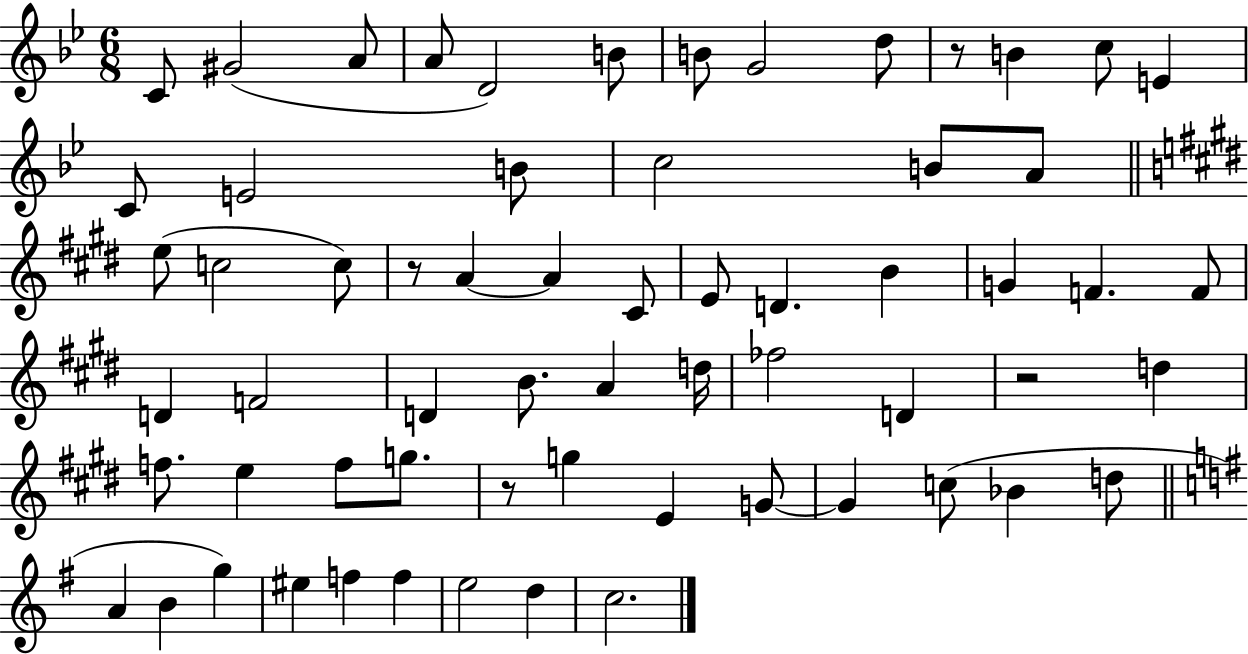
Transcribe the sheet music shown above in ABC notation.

X:1
T:
M:6/8
L:1/8
K:Bb
C (^G4 A | A D4) =B | =B G4 d | z =B2 c =E2 |
C =E4 =B | c4 =B A ||
K:E
(e =c4 =c) | z A2- A2 C | E =D3 B2 | =G2 =F3 =F |
=D2 =F4 | =D2 B3/2 A2 =d/2 | _f4 =D2 | z4 =d2 |
=f3/2 e2 =f =g3/2 | z =g2 E2 =G- | =G2 (=c _B2 =d ||
K:Em
A2 B2 g2) | ^e2 =f2 =f2 | e4 d2 | c6 |]